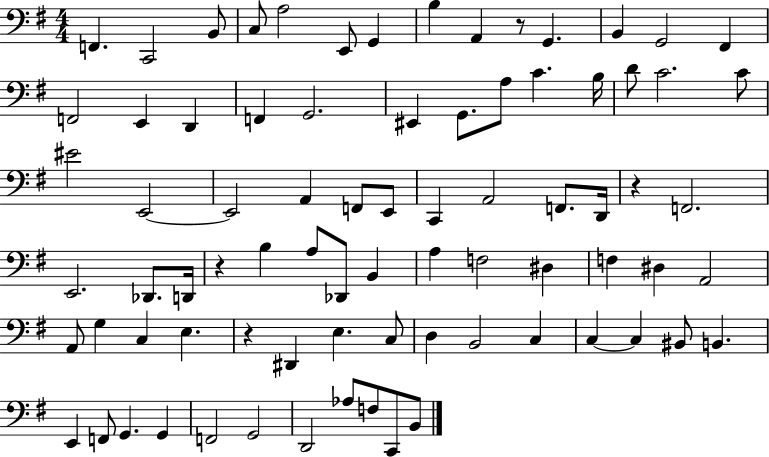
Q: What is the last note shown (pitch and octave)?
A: B2